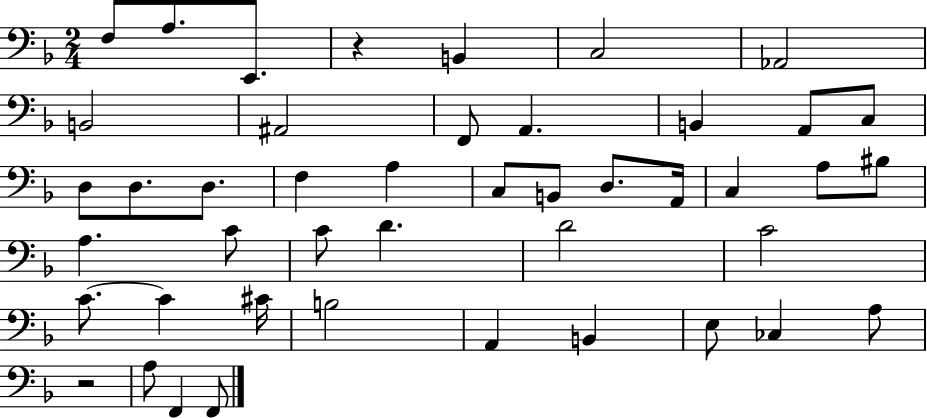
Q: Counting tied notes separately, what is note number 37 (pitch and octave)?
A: B2